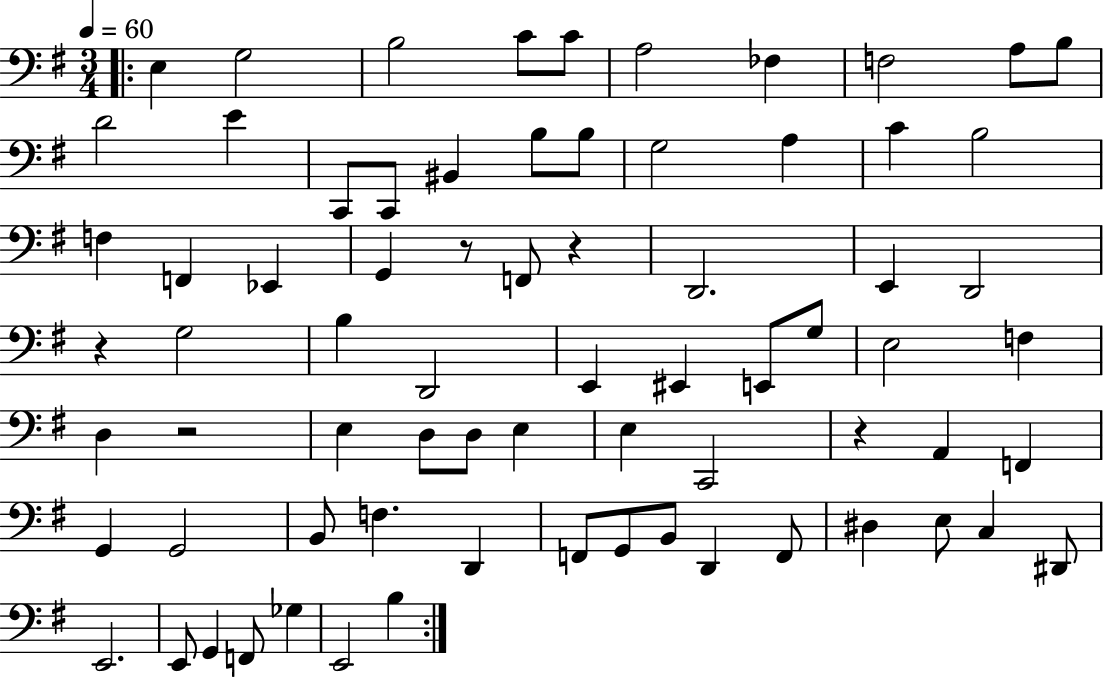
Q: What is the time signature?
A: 3/4